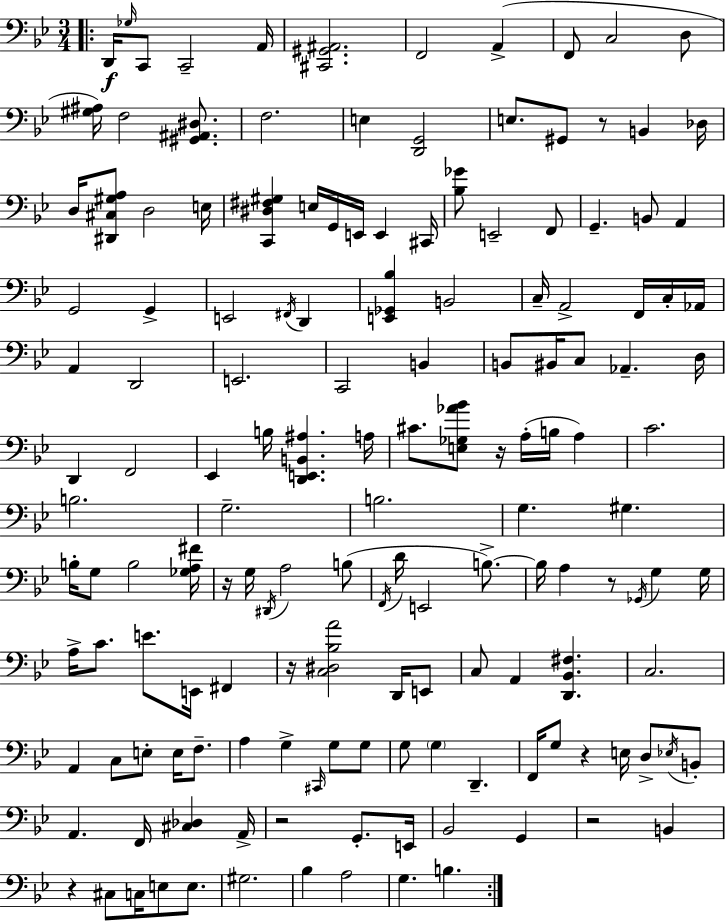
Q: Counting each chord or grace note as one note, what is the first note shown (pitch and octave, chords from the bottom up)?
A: D2